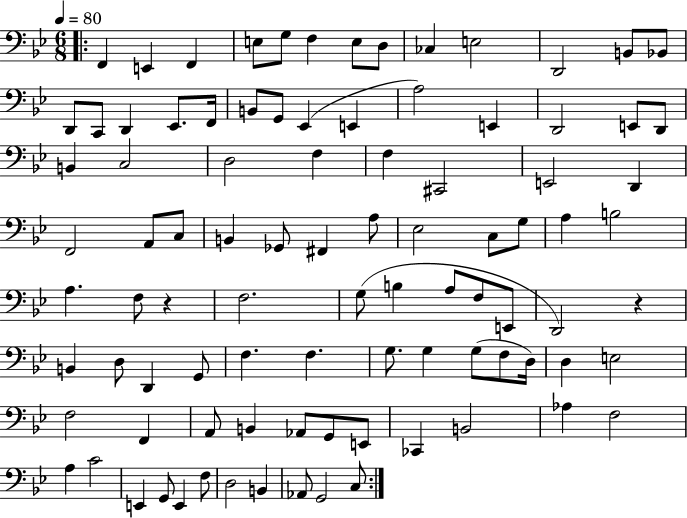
{
  \clef bass
  \numericTimeSignature
  \time 6/8
  \key bes \major
  \tempo 4 = 80
  \repeat volta 2 { \bar ".|:" f,4 e,4 f,4 | e8 g8 f4 e8 d8 | ces4 e2 | d,2 b,8 bes,8 | \break d,8 c,8 d,4 ees,8. f,16 | b,8 g,8 ees,4( e,4 | a2) e,4 | d,2 e,8 d,8 | \break b,4 c2 | d2 f4 | f4 cis,2 | e,2 d,4 | \break f,2 a,8 c8 | b,4 ges,8 fis,4 a8 | ees2 c8 g8 | a4 b2 | \break a4. f8 r4 | f2. | g8( b4 a8 f8 e,8 | d,2) r4 | \break b,4 d8 d,4 g,8 | f4. f4. | g8. g4 g8( f8 d16) | d4 e2 | \break f2 f,4 | a,8 b,4 aes,8 g,8 e,8 | ces,4 b,2 | aes4 f2 | \break a4 c'2 | e,4 g,8 e,4 f8 | d2 b,4 | aes,8 g,2 c8 | \break }
}